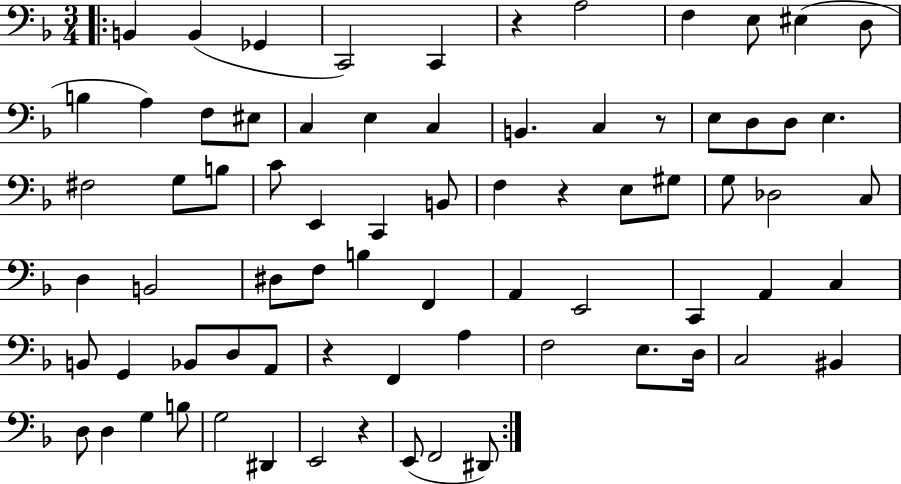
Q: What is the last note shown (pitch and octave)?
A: D#2